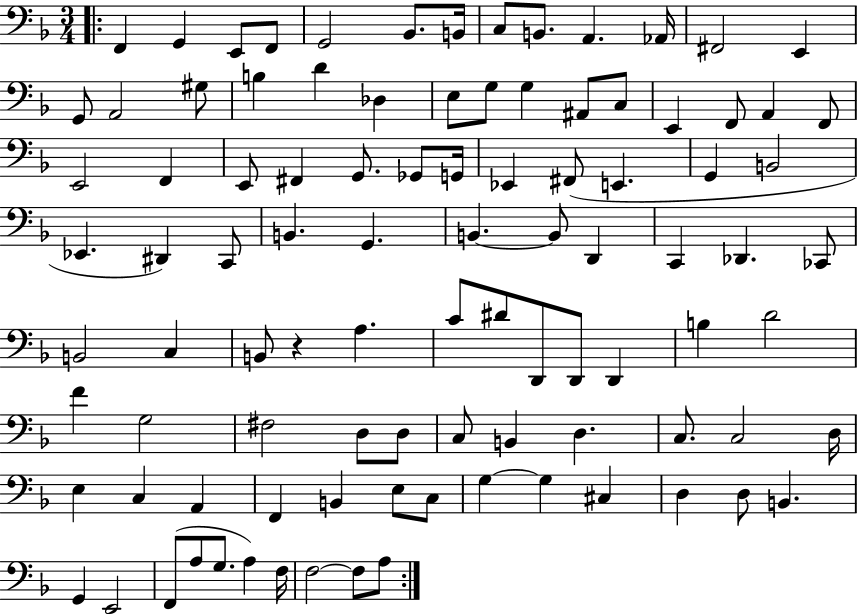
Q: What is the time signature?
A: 3/4